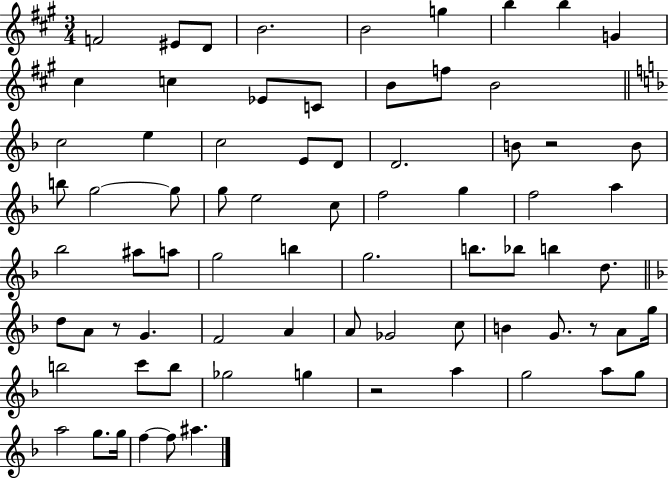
{
  \clef treble
  \numericTimeSignature
  \time 3/4
  \key a \major
  f'2 eis'8 d'8 | b'2. | b'2 g''4 | b''4 b''4 g'4 | \break cis''4 c''4 ees'8 c'8 | b'8 f''8 b'2 | \bar "||" \break \key f \major c''2 e''4 | c''2 e'8 d'8 | d'2. | b'8 r2 b'8 | \break b''8 g''2~ g''8 | g''8 e''2 c''8 | f''2 g''4 | f''2 a''4 | \break bes''2 ais''8 a''8 | g''2 b''4 | g''2. | b''8. bes''8 b''4 d''8. | \break \bar "||" \break \key d \minor d''8 a'8 r8 g'4. | f'2 a'4 | a'8 ges'2 c''8 | b'4 g'8. r8 a'8 g''16 | \break b''2 c'''8 b''8 | ges''2 g''4 | r2 a''4 | g''2 a''8 g''8 | \break a''2 g''8. g''16 | f''4~ f''8 ais''4. | \bar "|."
}